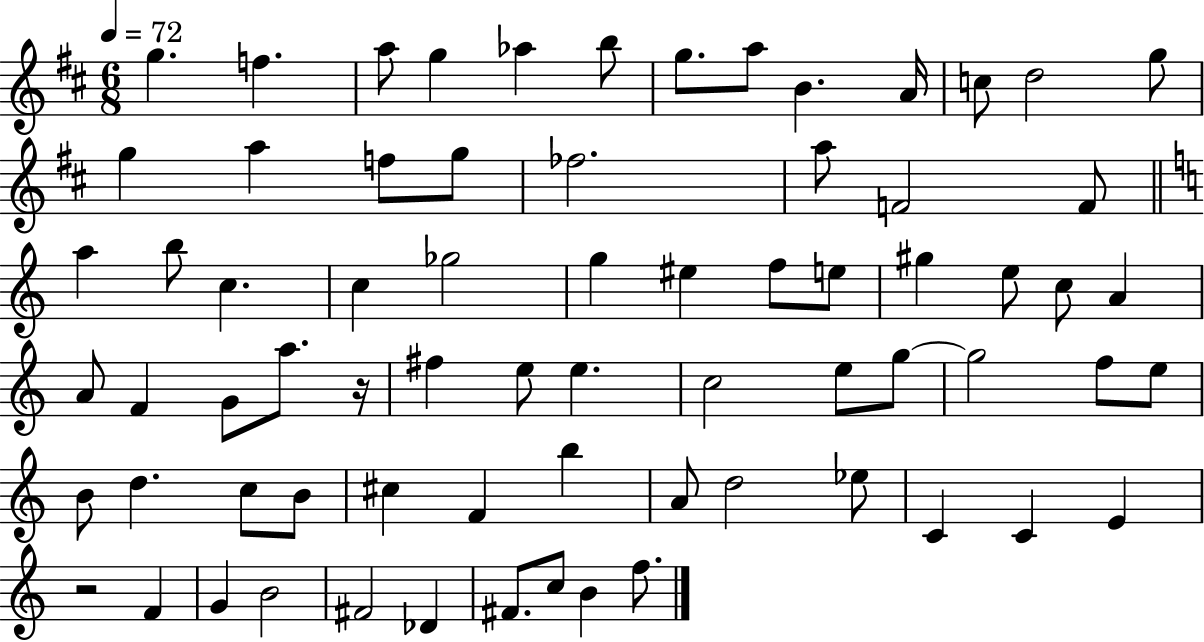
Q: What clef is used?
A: treble